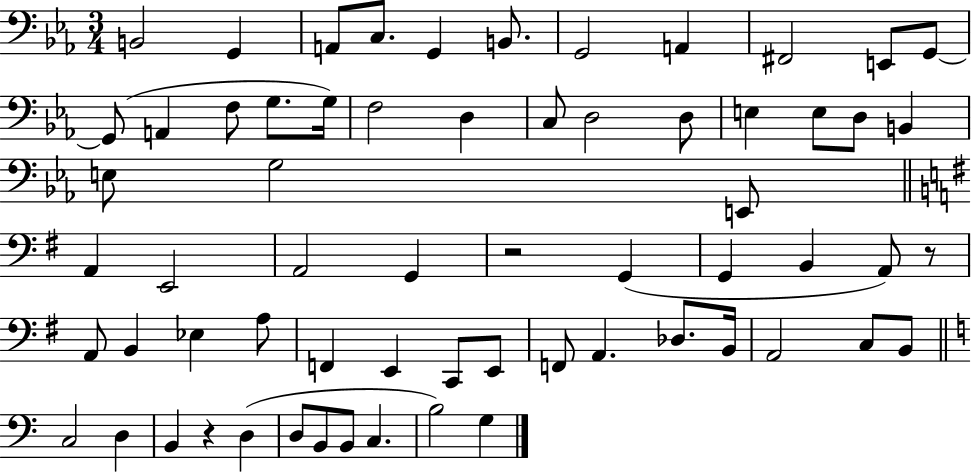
{
  \clef bass
  \numericTimeSignature
  \time 3/4
  \key ees \major
  b,2 g,4 | a,8 c8. g,4 b,8. | g,2 a,4 | fis,2 e,8 g,8~ | \break g,8( a,4 f8 g8. g16) | f2 d4 | c8 d2 d8 | e4 e8 d8 b,4 | \break e8 g2 e,8 | \bar "||" \break \key g \major a,4 e,2 | a,2 g,4 | r2 g,4( | g,4 b,4 a,8) r8 | \break a,8 b,4 ees4 a8 | f,4 e,4 c,8 e,8 | f,8 a,4. des8. b,16 | a,2 c8 b,8 | \break \bar "||" \break \key c \major c2 d4 | b,4 r4 d4( | d8 b,8 b,8 c4. | b2) g4 | \break \bar "|."
}